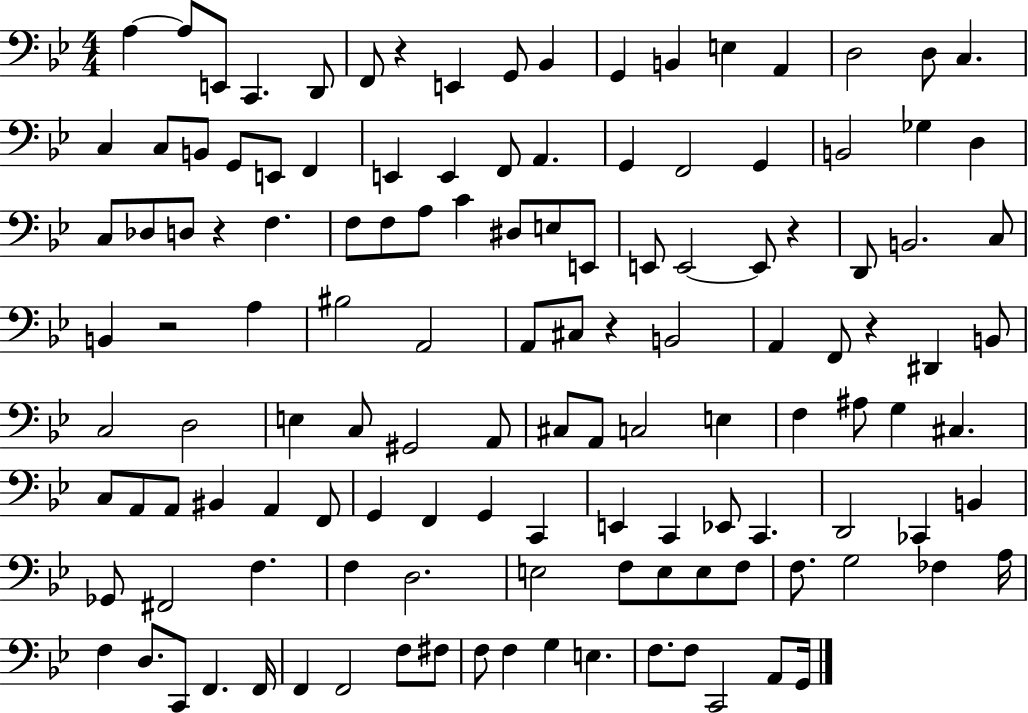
A3/q A3/e E2/e C2/q. D2/e F2/e R/q E2/q G2/e Bb2/q G2/q B2/q E3/q A2/q D3/h D3/e C3/q. C3/q C3/e B2/e G2/e E2/e F2/q E2/q E2/q F2/e A2/q. G2/q F2/h G2/q B2/h Gb3/q D3/q C3/e Db3/e D3/e R/q F3/q. F3/e F3/e A3/e C4/q D#3/e E3/e E2/e E2/e E2/h E2/e R/q D2/e B2/h. C3/e B2/q R/h A3/q B#3/h A2/h A2/e C#3/e R/q B2/h A2/q F2/e R/q D#2/q B2/e C3/h D3/h E3/q C3/e G#2/h A2/e C#3/e A2/e C3/h E3/q F3/q A#3/e G3/q C#3/q. C3/e A2/e A2/e B#2/q A2/q F2/e G2/q F2/q G2/q C2/q E2/q C2/q Eb2/e C2/q. D2/h Cb2/q B2/q Gb2/e F#2/h F3/q. F3/q D3/h. E3/h F3/e E3/e E3/e F3/e F3/e. G3/h Fb3/q A3/s F3/q D3/e. C2/e F2/q. F2/s F2/q F2/h F3/e F#3/e F3/e F3/q G3/q E3/q. F3/e. F3/e C2/h A2/e G2/s